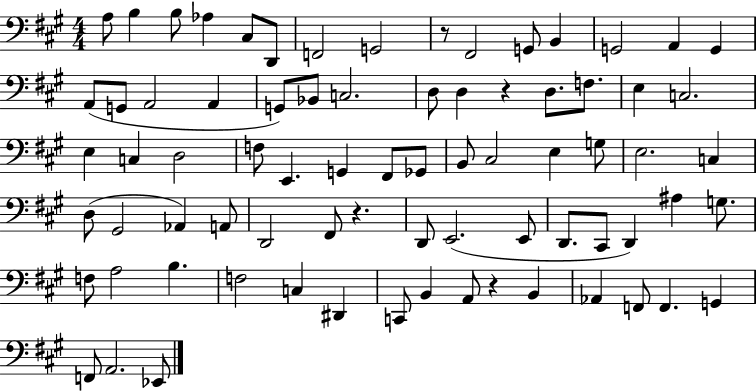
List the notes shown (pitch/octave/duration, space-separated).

A3/e B3/q B3/e Ab3/q C#3/e D2/e F2/h G2/h R/e F#2/h G2/e B2/q G2/h A2/q G2/q A2/e G2/e A2/h A2/q G2/e Bb2/e C3/h. D3/e D3/q R/q D3/e. F3/e. E3/q C3/h. E3/q C3/q D3/h F3/e E2/q. G2/q F#2/e Gb2/e B2/e C#3/h E3/q G3/e E3/h. C3/q D3/e G#2/h Ab2/q A2/e D2/h F#2/e R/q. D2/e E2/h. E2/e D2/e. C#2/e D2/q A#3/q G3/e. F3/e A3/h B3/q. F3/h C3/q D#2/q C2/e B2/q A2/e R/q B2/q Ab2/q F2/e F2/q. G2/q F2/e A2/h. Eb2/e